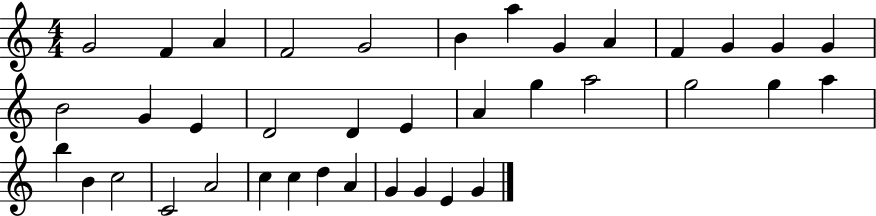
X:1
T:
M:4/4
L:1/8
K:C
G4 F2 A2 | F4 G4 | B2 a2 G2 A2 | F2 G2 G2 G2 |
B4 G2 E2 | D4 D2 E2 | A2 g2 a4 | g4 g2 a2 |
b2 B2 c4 | C4 A4 | c2 c2 d2 A2 | G2 G2 E2 G2 |]